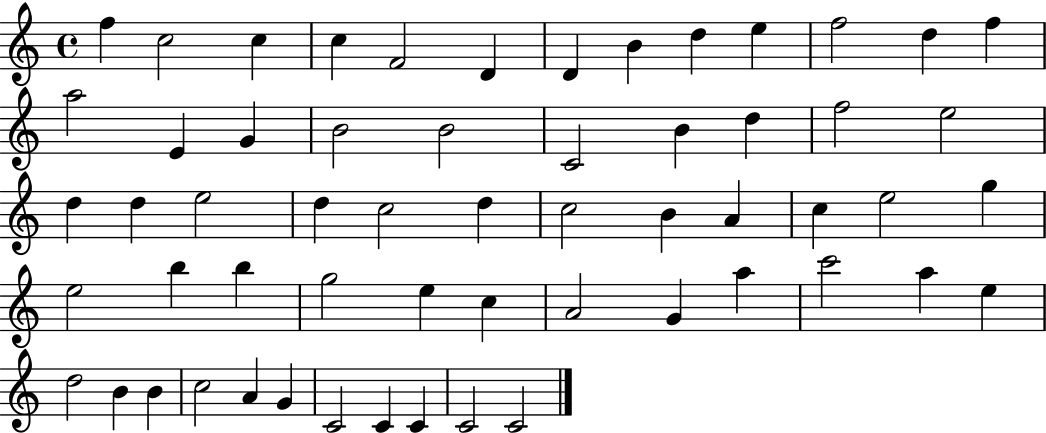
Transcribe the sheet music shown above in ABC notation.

X:1
T:
M:C
L:1/8
K:C
f2 c4 c2 | c2 F4 D2 | D2 B2 d2 e2 | f4 d2 f2 |
a4 E2 G2 | B4 B4 | C4 B2 d2 | f4 e4 |
d2 d2 e4 | d2 c4 d2 | c4 B2 A2 | c2 e4 g2 |
e4 b2 b2 | g4 e2 c2 | A4 G2 a2 | c'4 a2 e2 |
d4 B2 B2 | c4 A2 G2 | C4 C2 C2 | C4 C4 |]